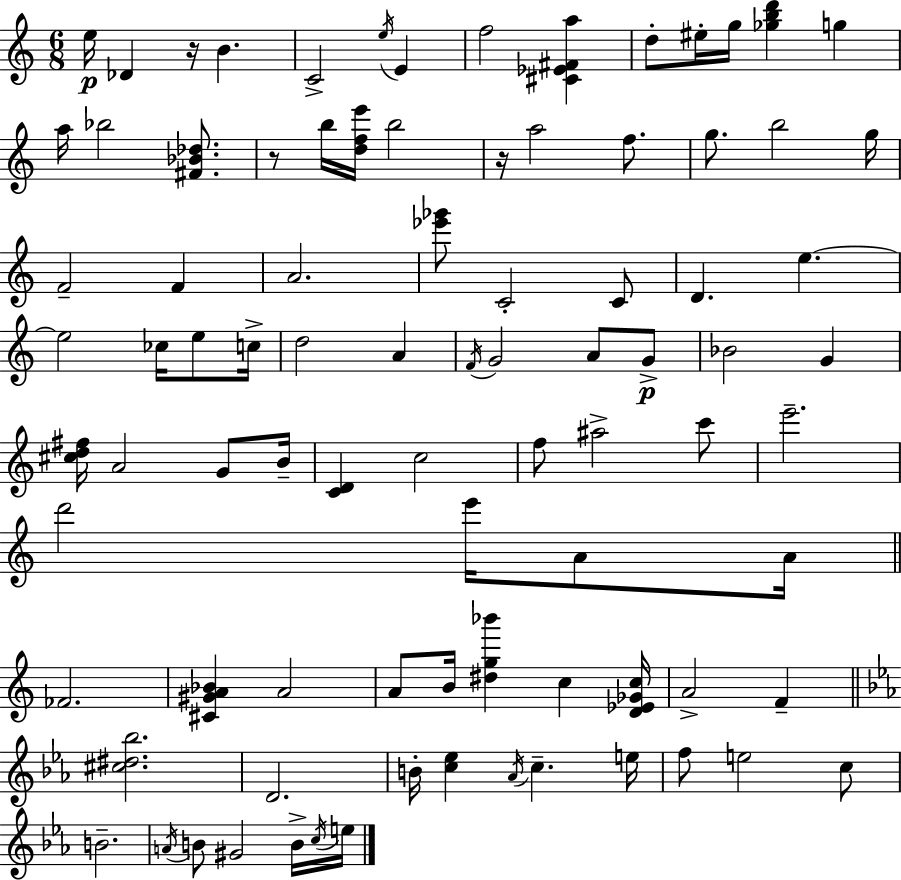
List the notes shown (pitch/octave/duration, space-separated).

E5/s Db4/q R/s B4/q. C4/h {E5/s} E4/q F5/h [C#4,Eb4,F#4,A5]/q D5/e E#5/s G5/s [Gb5,B5,D6]/q G5/q A5/s Bb5/h [F#4,Bb4,Db5]/e. R/e B5/s [D5,F5,E6]/s B5/h R/s A5/h F5/e. G5/e. B5/h G5/s F4/h F4/q A4/h. [Eb6,Gb6]/e C4/h C4/e D4/q. E5/q. E5/h Cb5/s E5/e C5/s D5/h A4/q {F4/s} G4/h A4/e G4/e Bb4/h G4/q [C#5,D5,F#5]/s A4/h G4/e B4/s [C4,D4]/q C5/h F5/e A#5/h C6/e E6/h. D6/h E6/s A4/e A4/s Fb4/h. [C#4,G#4,A4,Bb4]/q A4/h A4/e B4/s [D#5,G5,Bb6]/q C5/q [D4,Eb4,Gb4,C5]/s A4/h F4/q [C#5,D#5,Bb5]/h. D4/h. B4/s [C5,Eb5]/q {Ab4/s} C5/q. E5/s F5/e E5/h C5/e B4/h. {A4/s} B4/e G#4/h B4/s {C5/s} E5/s